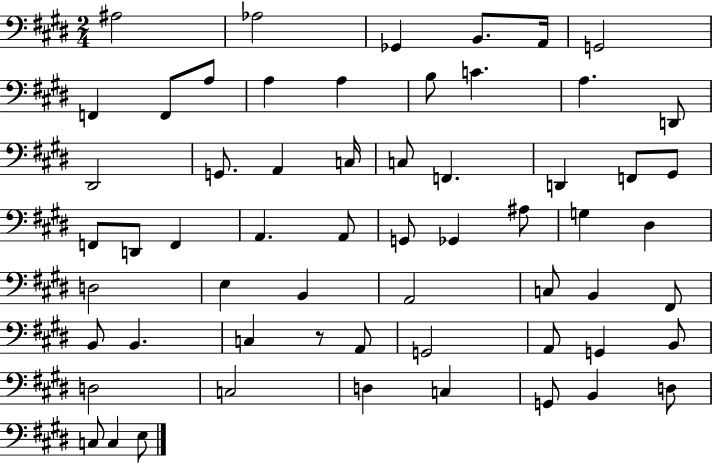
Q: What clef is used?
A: bass